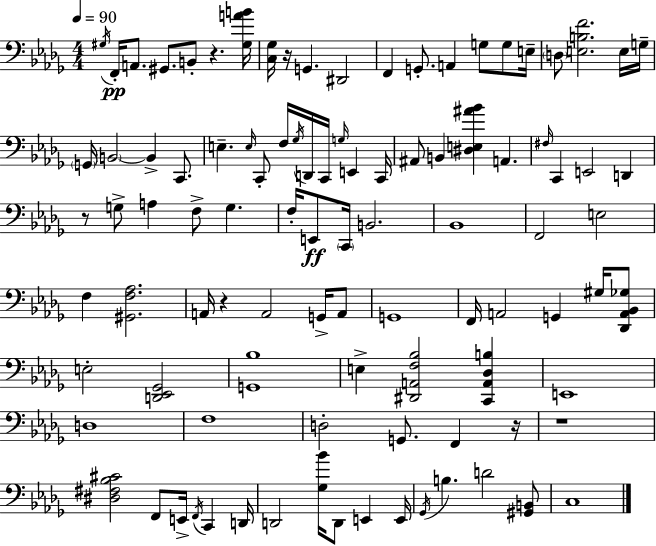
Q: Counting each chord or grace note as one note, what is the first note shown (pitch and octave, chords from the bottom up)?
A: G#3